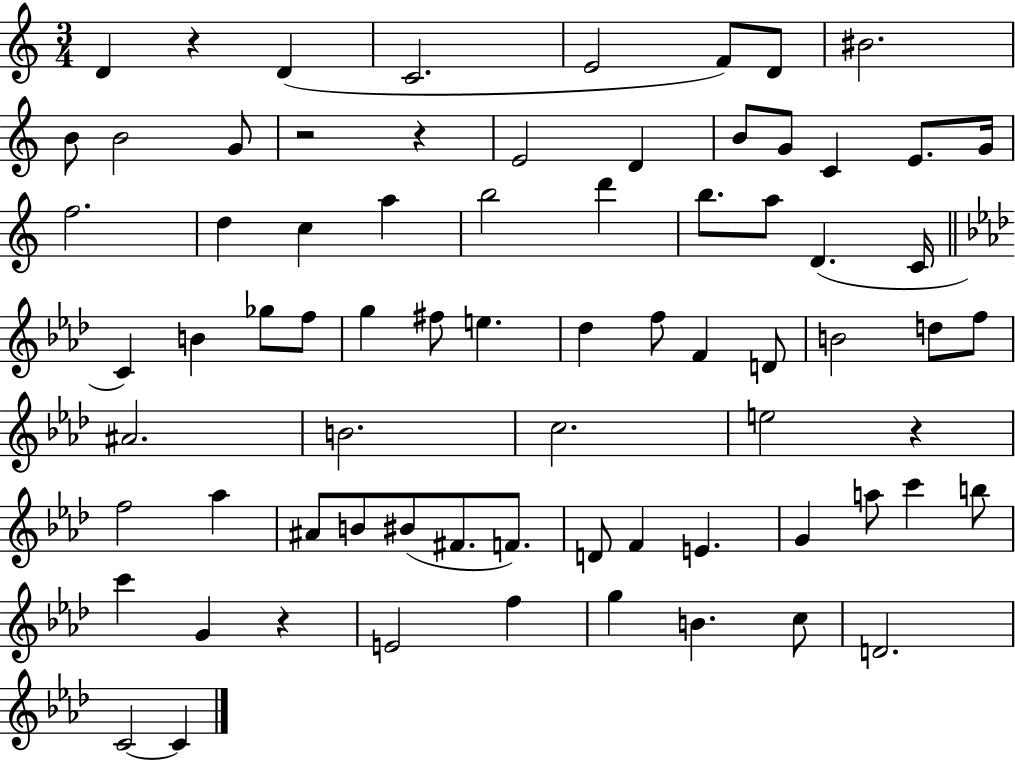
{
  \clef treble
  \numericTimeSignature
  \time 3/4
  \key c \major
  d'4 r4 d'4( | c'2. | e'2 f'8) d'8 | bis'2. | \break b'8 b'2 g'8 | r2 r4 | e'2 d'4 | b'8 g'8 c'4 e'8. g'16 | \break f''2. | d''4 c''4 a''4 | b''2 d'''4 | b''8. a''8 d'4.( c'16 | \break \bar "||" \break \key aes \major c'4) b'4 ges''8 f''8 | g''4 fis''8 e''4. | des''4 f''8 f'4 d'8 | b'2 d''8 f''8 | \break ais'2. | b'2. | c''2. | e''2 r4 | \break f''2 aes''4 | ais'8 b'8 bis'8( fis'8. f'8.) | d'8 f'4 e'4. | g'4 a''8 c'''4 b''8 | \break c'''4 g'4 r4 | e'2 f''4 | g''4 b'4. c''8 | d'2. | \break c'2~ c'4 | \bar "|."
}